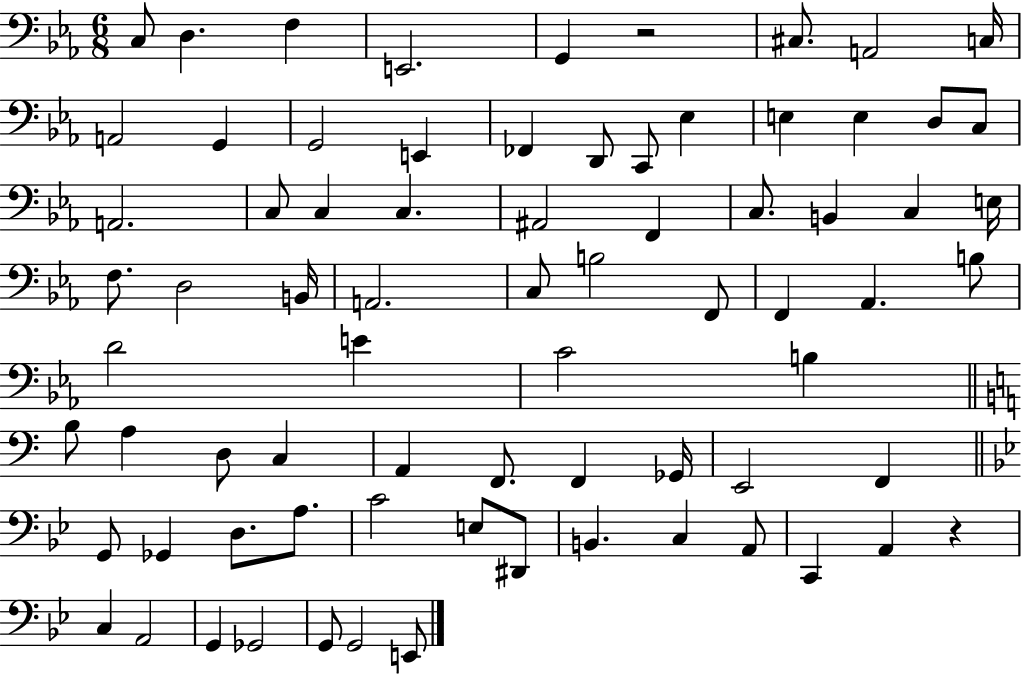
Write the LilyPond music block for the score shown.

{
  \clef bass
  \numericTimeSignature
  \time 6/8
  \key ees \major
  c8 d4. f4 | e,2. | g,4 r2 | cis8. a,2 c16 | \break a,2 g,4 | g,2 e,4 | fes,4 d,8 c,8 ees4 | e4 e4 d8 c8 | \break a,2. | c8 c4 c4. | ais,2 f,4 | c8. b,4 c4 e16 | \break f8. d2 b,16 | a,2. | c8 b2 f,8 | f,4 aes,4. b8 | \break d'2 e'4 | c'2 b4 | \bar "||" \break \key c \major b8 a4 d8 c4 | a,4 f,8. f,4 ges,16 | e,2 f,4 | \bar "||" \break \key bes \major g,8 ges,4 d8. a8. | c'2 e8 dis,8 | b,4. c4 a,8 | c,4 a,4 r4 | \break c4 a,2 | g,4 ges,2 | g,8 g,2 e,8 | \bar "|."
}